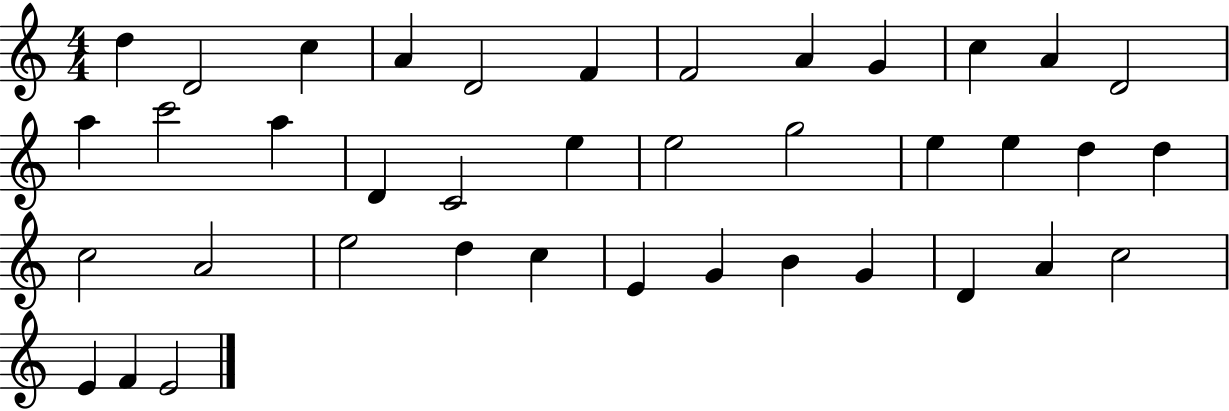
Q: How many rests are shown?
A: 0